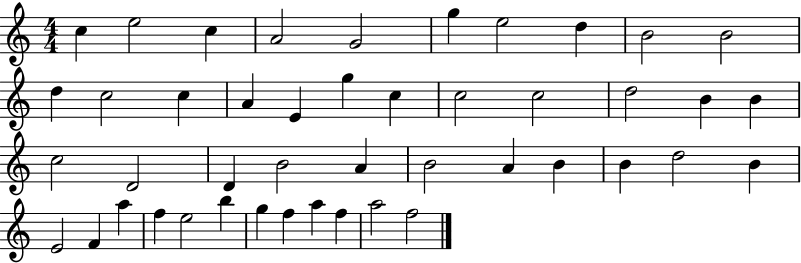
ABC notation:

X:1
T:
M:4/4
L:1/8
K:C
c2 e4 c2 | A4 G4 | g2 e4 d2 | B4 B4 |
d2 c4 c2 | A2 E2 g2 c2 | c4 c4 | d4 B2 B2 |
c4 D4 | D2 B4 A2 | B4 A2 B2 | B2 d4 B2 |
E4 F2 a2 | f2 e4 b2 | g2 f2 a2 f2 | a4 f4 |]